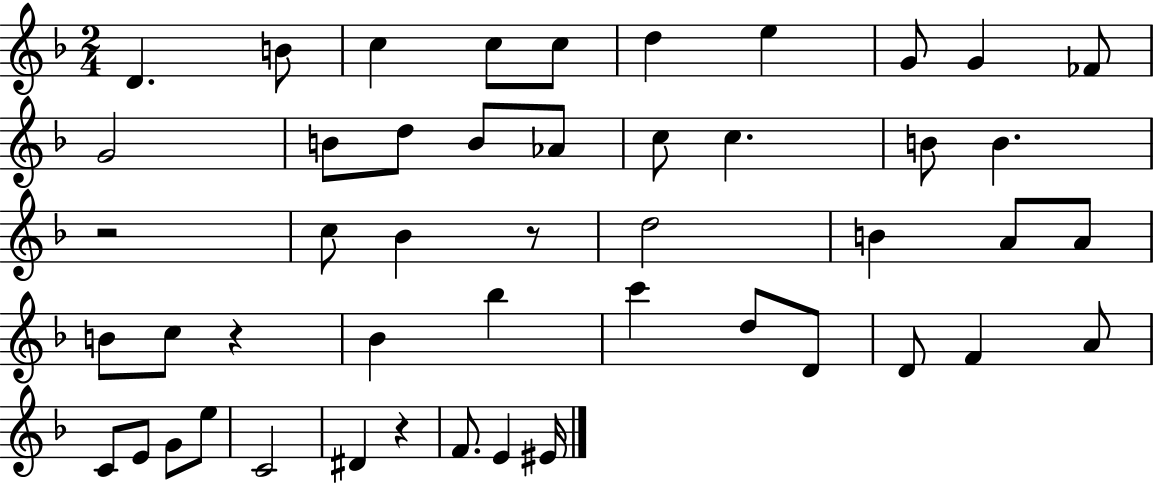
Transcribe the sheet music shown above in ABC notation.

X:1
T:
M:2/4
L:1/8
K:F
D3 =B | c2 c c | d2 e2 | G G2 _F |
G4 | =B d =B _A | c c3 | =B =B3 |
z4 | c B2 z | d4 | =B2 A A |
=B c z2 | B2 b2 | c'2 d D | D F2 A |
C E G e | C4 | ^D2 z2 | F3/2 E2 ^E/2 |]